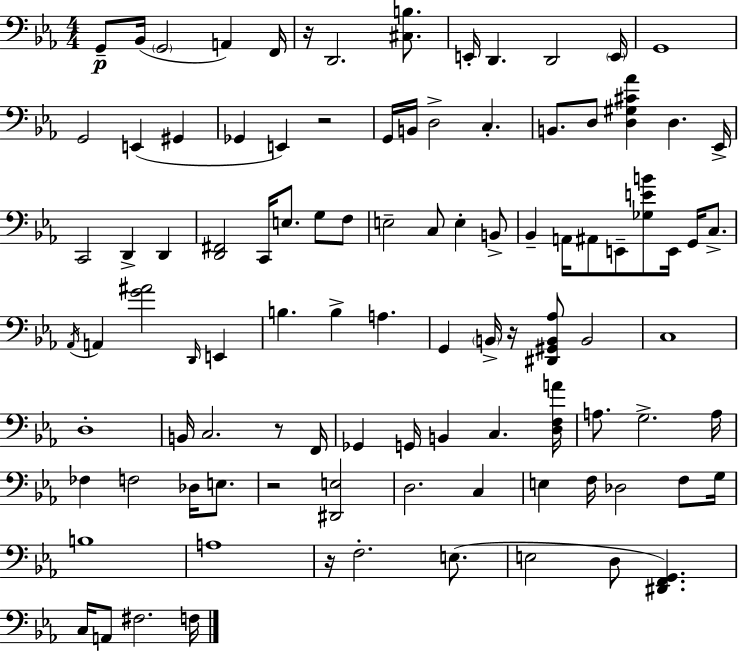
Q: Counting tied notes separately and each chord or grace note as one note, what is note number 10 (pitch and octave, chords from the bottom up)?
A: D2